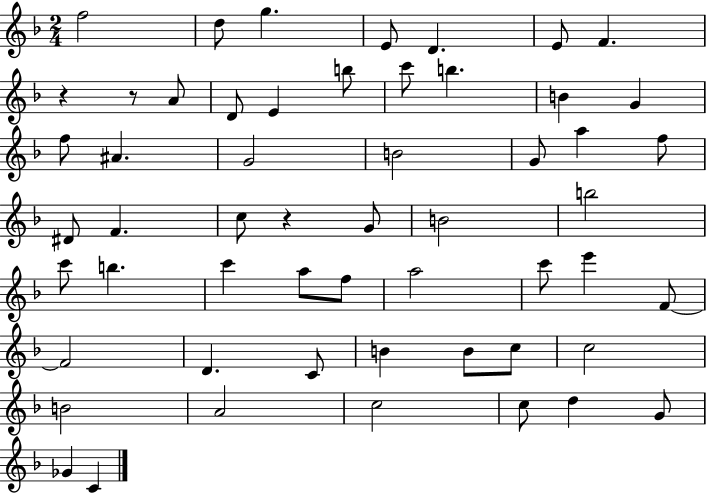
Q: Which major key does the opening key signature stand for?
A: F major